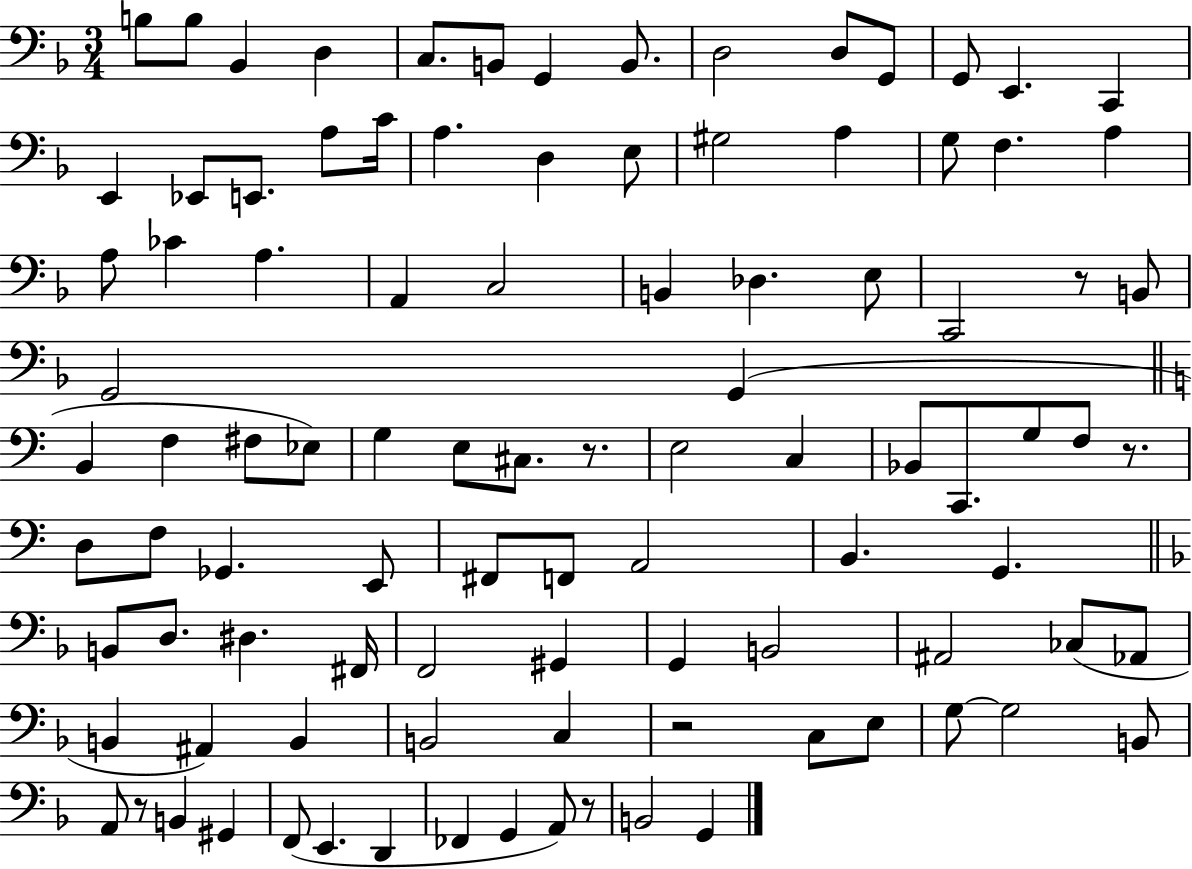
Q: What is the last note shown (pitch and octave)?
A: G2